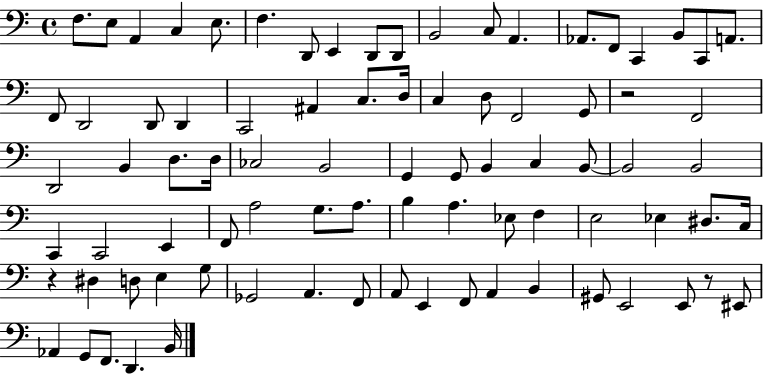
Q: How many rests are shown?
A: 3